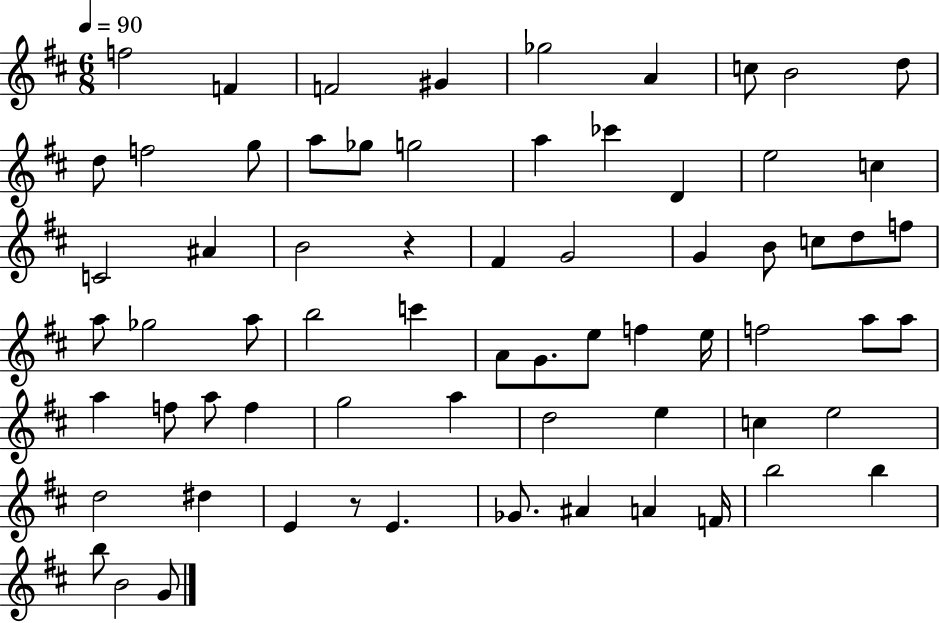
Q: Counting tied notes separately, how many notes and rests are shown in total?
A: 68